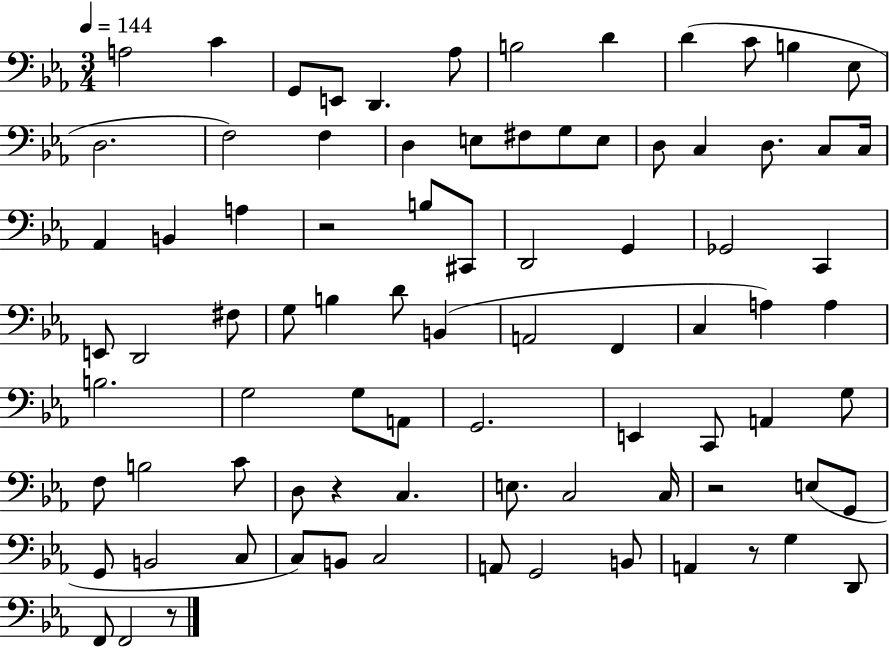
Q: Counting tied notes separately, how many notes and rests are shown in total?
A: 84